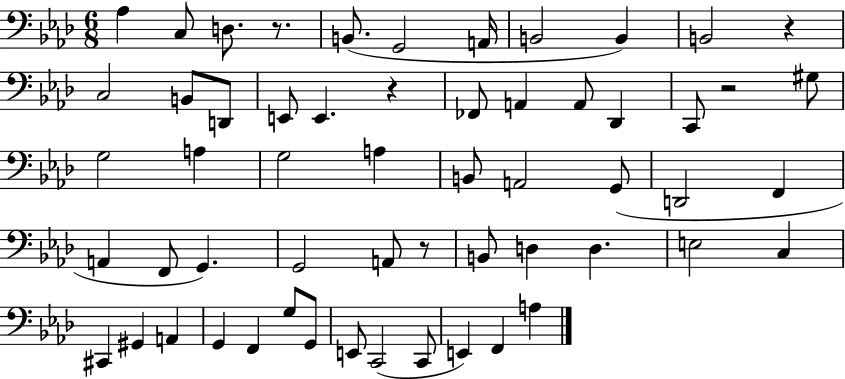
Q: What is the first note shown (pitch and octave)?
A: Ab3